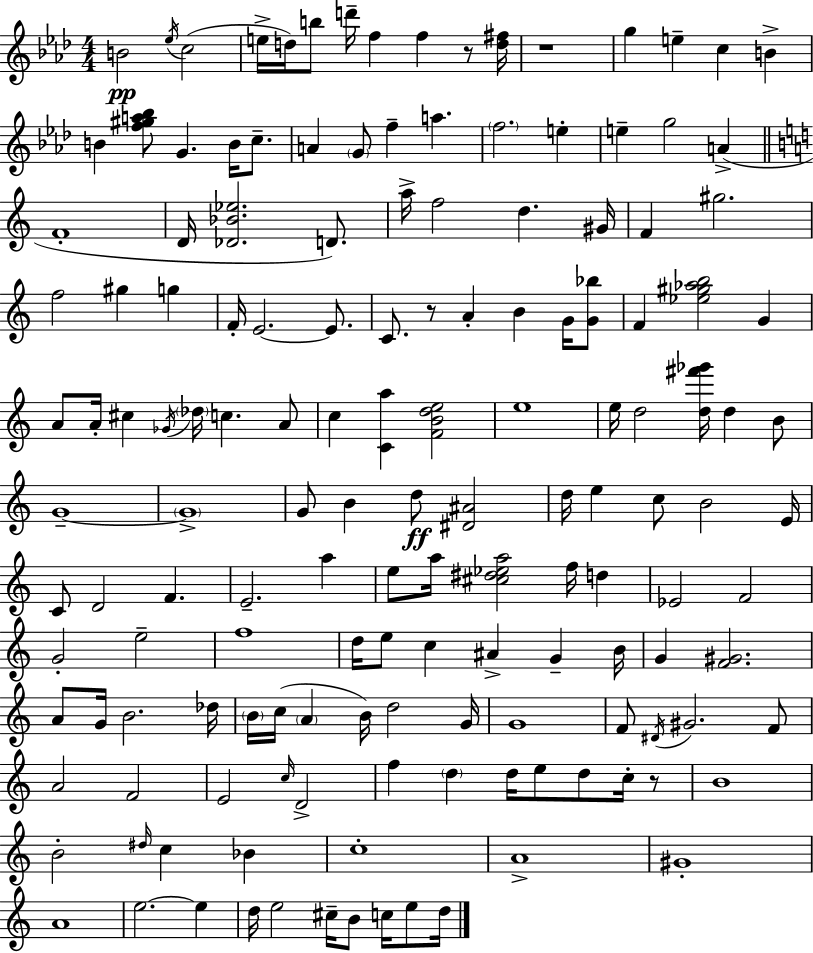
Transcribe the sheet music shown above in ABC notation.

X:1
T:
M:4/4
L:1/8
K:Fm
!pp!=B4 {/e/2} (c4 | !accent!=e/2 =d/2) =b !tenuto!=d'/2 f2 f2 z [=d^f]/2 | z8 | g2 !tenuto!=e2 c2 !accent!=B2 |
=B2 [f^g=a_b] =G3 =B/2 !tenuto!c3/2 | =A2 G !tenuto!f2 =a3 | f6 .=e2 | !tenuto!=e2 g4 (!accent!=A2 ||
K:Am
.F8 | D/2 [_D_B_e]6 =D3/2) | !accent!a/2 f4 d3 ^G/2 | F2 ^g6 |
f4 ^g2 =g2 | .F/2 E6- E3/2 | C3/2 z .A2 B2 G/2 [G_b] | F2 [_e^g_ab]4 =G2 |
A .A/2 ^c2 {/_G/2} _d/2 =c3 A | c2 [Ca]2 [FBde]4 | e8 | e/2 d4 [d^f'_g']/2 d2 B |
!tenuto!G8- | !accent!G8 | G B2 !ff!d [^D^A]4 | d/2 e2 c B4 E/2 |
C D4 F3 | !tenuto!E6 a2 | e a/2 [^c^d_ea]4 f/2 =d2 | _E4 F4 |
.G4 !tenuto!e4 | f8 | d/2 e c2 !accent!^A2 !tenuto!G2 B/2 | G2 [F^G]6 |
A G/2 B6 _d/2 | B/2 (c/2 A2 B/2) d4 G/2 | G8 | F {/^D/2} ^G6 F |
A4 F4 | E4 {c/2} !accent!D4 | f2 d2 d/2 e d .c/2 z | B8 |
.B4 {^d/2} c2 _B2 | .c8 | !accent!A8 | .^G8 |
A8 | e6- e2 | d/2 e4 !tenuto!^c/2 B =c/2 e d/2 |]